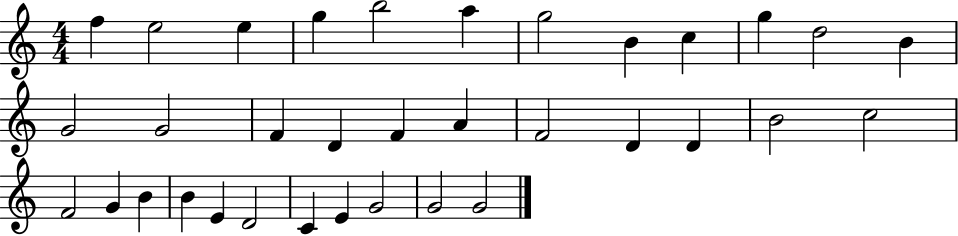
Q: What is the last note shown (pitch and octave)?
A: G4